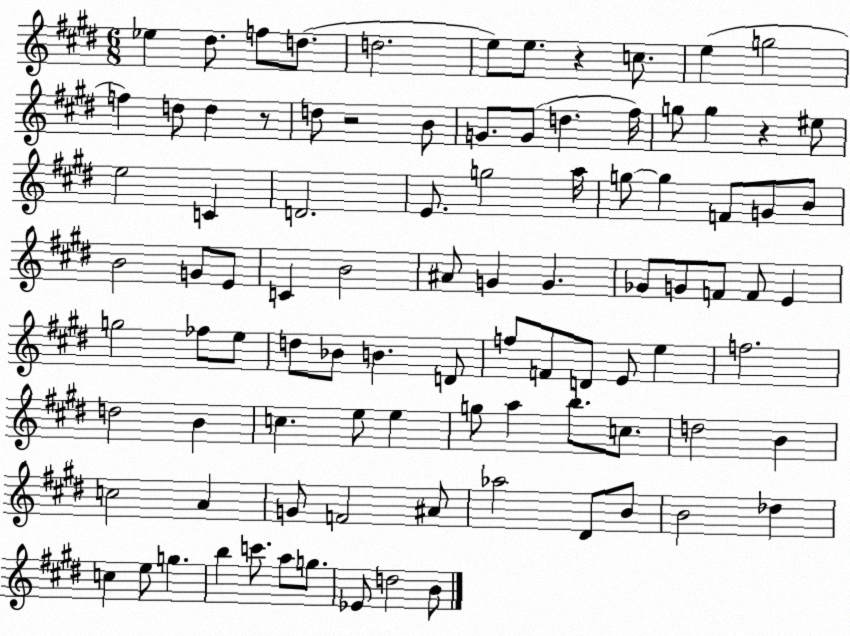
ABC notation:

X:1
T:
M:6/8
L:1/8
K:E
_e2 d3/2 =f (=d3/2 | =d6 | e) e3/2 z2 =c3/2 | (e2 =g4 |
=f2) =d =d2 z | =d z4 B | =G3/2 (=G =d3 f/2) | =g =g2 z2 ^e |
e4 =C2 | =D6 | E3/2 =g4 a/2 | =g- =g2 =F =G B |
B4 =G E | =C2 B4 | ^A =G2 =G3 | _G =G =F =F E2 |
=g4 _f e | =d _B =B3 =D | =f =F =D E e2 | =f6 |
=d4 B2 | =c3 e e2 | =g a2 b3/2 =c3/2 | =d4 B2 |
=c4 A2 | =G =F4 ^A | _a4 D B | B4 _d2 |
=c2 e =g3 | b2 =c'3/2 a =g3/2 | _E =d4 B |]